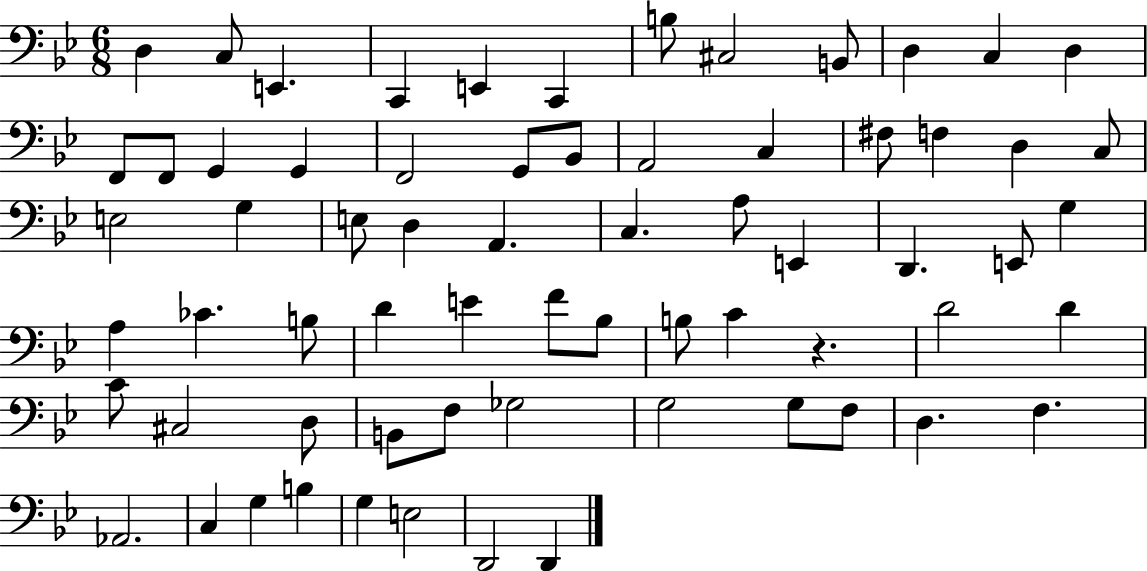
X:1
T:
M:6/8
L:1/8
K:Bb clef=bass
D,2 C, =E,,3 | C,,2 =E,,2 C,,2 | =B, ^C,4 =B,, | D,2 C,2 D,2 |
F,, F,, G,,2 G,,2 | F,,4 G,, B,, | A,,4 C,2 | ^F, =F,2 D,2 C, |
=E,4 G,2 | =E, D,2 A,,3 | C,3 A, =E,,2 | D,,3 =E,, G,2 |
A,2 _C3 =B, | D2 =E2 F B, | =B, C2 z3 | D4 D2 |
C ^C,4 D, | =B,, F, _G,4 | G,4 G, F, | D,3 F,3 |
_A,,6 | C,2 G,2 =B,2 | G,2 =E,4 | D,,4 D,,2 |]